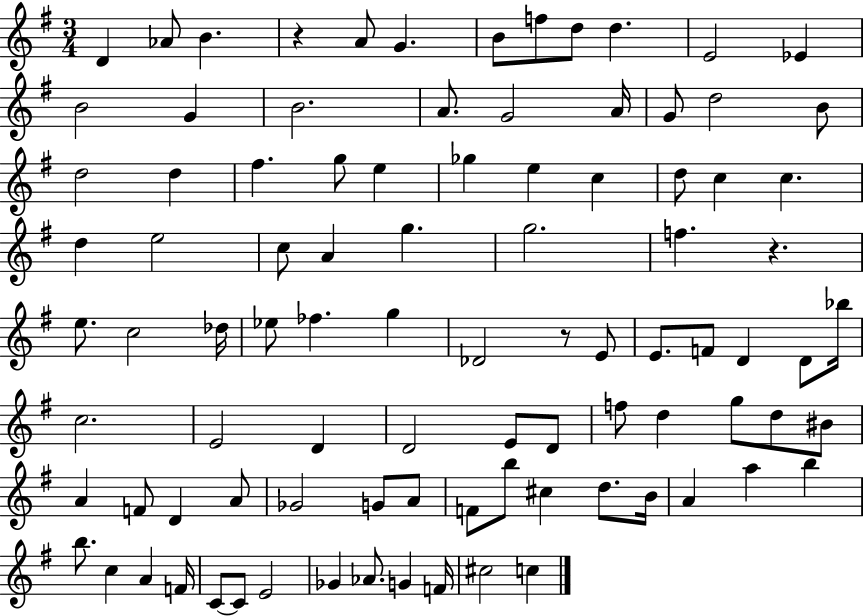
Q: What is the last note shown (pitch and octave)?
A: C5